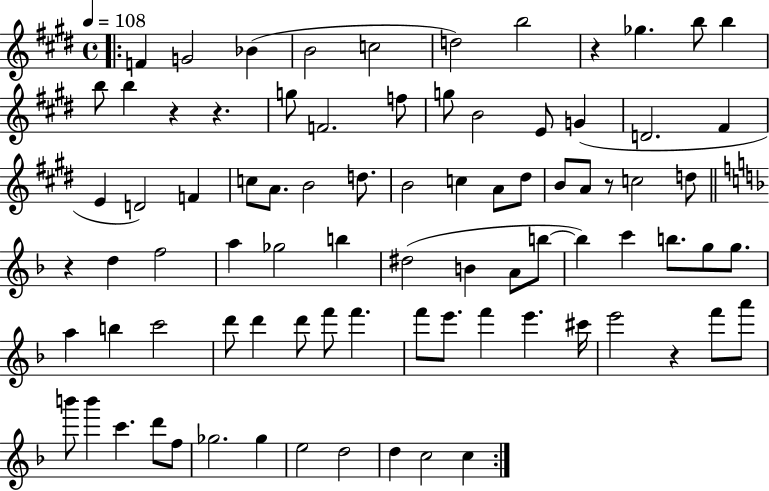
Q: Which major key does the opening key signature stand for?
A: E major